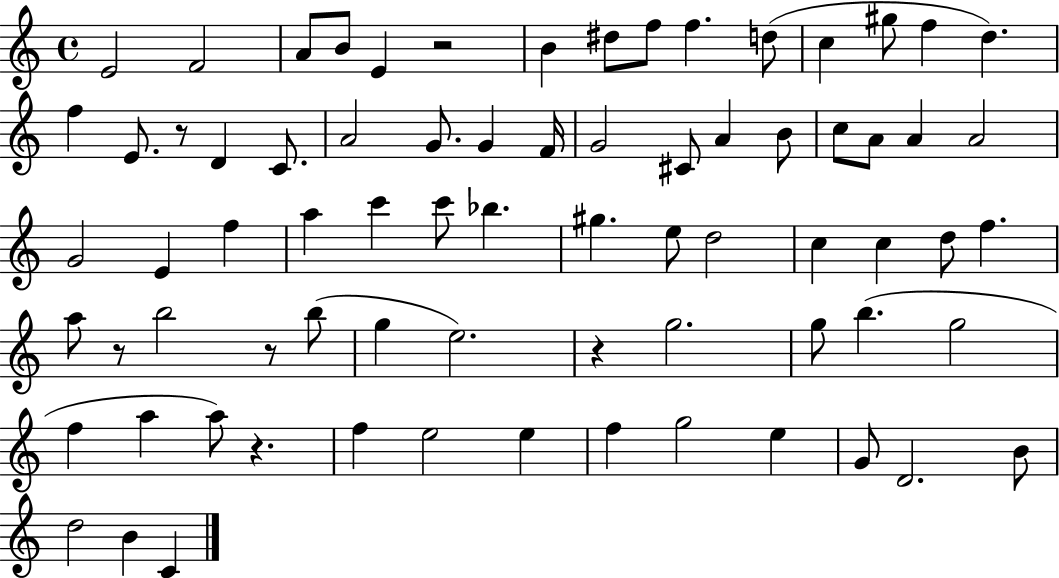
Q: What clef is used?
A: treble